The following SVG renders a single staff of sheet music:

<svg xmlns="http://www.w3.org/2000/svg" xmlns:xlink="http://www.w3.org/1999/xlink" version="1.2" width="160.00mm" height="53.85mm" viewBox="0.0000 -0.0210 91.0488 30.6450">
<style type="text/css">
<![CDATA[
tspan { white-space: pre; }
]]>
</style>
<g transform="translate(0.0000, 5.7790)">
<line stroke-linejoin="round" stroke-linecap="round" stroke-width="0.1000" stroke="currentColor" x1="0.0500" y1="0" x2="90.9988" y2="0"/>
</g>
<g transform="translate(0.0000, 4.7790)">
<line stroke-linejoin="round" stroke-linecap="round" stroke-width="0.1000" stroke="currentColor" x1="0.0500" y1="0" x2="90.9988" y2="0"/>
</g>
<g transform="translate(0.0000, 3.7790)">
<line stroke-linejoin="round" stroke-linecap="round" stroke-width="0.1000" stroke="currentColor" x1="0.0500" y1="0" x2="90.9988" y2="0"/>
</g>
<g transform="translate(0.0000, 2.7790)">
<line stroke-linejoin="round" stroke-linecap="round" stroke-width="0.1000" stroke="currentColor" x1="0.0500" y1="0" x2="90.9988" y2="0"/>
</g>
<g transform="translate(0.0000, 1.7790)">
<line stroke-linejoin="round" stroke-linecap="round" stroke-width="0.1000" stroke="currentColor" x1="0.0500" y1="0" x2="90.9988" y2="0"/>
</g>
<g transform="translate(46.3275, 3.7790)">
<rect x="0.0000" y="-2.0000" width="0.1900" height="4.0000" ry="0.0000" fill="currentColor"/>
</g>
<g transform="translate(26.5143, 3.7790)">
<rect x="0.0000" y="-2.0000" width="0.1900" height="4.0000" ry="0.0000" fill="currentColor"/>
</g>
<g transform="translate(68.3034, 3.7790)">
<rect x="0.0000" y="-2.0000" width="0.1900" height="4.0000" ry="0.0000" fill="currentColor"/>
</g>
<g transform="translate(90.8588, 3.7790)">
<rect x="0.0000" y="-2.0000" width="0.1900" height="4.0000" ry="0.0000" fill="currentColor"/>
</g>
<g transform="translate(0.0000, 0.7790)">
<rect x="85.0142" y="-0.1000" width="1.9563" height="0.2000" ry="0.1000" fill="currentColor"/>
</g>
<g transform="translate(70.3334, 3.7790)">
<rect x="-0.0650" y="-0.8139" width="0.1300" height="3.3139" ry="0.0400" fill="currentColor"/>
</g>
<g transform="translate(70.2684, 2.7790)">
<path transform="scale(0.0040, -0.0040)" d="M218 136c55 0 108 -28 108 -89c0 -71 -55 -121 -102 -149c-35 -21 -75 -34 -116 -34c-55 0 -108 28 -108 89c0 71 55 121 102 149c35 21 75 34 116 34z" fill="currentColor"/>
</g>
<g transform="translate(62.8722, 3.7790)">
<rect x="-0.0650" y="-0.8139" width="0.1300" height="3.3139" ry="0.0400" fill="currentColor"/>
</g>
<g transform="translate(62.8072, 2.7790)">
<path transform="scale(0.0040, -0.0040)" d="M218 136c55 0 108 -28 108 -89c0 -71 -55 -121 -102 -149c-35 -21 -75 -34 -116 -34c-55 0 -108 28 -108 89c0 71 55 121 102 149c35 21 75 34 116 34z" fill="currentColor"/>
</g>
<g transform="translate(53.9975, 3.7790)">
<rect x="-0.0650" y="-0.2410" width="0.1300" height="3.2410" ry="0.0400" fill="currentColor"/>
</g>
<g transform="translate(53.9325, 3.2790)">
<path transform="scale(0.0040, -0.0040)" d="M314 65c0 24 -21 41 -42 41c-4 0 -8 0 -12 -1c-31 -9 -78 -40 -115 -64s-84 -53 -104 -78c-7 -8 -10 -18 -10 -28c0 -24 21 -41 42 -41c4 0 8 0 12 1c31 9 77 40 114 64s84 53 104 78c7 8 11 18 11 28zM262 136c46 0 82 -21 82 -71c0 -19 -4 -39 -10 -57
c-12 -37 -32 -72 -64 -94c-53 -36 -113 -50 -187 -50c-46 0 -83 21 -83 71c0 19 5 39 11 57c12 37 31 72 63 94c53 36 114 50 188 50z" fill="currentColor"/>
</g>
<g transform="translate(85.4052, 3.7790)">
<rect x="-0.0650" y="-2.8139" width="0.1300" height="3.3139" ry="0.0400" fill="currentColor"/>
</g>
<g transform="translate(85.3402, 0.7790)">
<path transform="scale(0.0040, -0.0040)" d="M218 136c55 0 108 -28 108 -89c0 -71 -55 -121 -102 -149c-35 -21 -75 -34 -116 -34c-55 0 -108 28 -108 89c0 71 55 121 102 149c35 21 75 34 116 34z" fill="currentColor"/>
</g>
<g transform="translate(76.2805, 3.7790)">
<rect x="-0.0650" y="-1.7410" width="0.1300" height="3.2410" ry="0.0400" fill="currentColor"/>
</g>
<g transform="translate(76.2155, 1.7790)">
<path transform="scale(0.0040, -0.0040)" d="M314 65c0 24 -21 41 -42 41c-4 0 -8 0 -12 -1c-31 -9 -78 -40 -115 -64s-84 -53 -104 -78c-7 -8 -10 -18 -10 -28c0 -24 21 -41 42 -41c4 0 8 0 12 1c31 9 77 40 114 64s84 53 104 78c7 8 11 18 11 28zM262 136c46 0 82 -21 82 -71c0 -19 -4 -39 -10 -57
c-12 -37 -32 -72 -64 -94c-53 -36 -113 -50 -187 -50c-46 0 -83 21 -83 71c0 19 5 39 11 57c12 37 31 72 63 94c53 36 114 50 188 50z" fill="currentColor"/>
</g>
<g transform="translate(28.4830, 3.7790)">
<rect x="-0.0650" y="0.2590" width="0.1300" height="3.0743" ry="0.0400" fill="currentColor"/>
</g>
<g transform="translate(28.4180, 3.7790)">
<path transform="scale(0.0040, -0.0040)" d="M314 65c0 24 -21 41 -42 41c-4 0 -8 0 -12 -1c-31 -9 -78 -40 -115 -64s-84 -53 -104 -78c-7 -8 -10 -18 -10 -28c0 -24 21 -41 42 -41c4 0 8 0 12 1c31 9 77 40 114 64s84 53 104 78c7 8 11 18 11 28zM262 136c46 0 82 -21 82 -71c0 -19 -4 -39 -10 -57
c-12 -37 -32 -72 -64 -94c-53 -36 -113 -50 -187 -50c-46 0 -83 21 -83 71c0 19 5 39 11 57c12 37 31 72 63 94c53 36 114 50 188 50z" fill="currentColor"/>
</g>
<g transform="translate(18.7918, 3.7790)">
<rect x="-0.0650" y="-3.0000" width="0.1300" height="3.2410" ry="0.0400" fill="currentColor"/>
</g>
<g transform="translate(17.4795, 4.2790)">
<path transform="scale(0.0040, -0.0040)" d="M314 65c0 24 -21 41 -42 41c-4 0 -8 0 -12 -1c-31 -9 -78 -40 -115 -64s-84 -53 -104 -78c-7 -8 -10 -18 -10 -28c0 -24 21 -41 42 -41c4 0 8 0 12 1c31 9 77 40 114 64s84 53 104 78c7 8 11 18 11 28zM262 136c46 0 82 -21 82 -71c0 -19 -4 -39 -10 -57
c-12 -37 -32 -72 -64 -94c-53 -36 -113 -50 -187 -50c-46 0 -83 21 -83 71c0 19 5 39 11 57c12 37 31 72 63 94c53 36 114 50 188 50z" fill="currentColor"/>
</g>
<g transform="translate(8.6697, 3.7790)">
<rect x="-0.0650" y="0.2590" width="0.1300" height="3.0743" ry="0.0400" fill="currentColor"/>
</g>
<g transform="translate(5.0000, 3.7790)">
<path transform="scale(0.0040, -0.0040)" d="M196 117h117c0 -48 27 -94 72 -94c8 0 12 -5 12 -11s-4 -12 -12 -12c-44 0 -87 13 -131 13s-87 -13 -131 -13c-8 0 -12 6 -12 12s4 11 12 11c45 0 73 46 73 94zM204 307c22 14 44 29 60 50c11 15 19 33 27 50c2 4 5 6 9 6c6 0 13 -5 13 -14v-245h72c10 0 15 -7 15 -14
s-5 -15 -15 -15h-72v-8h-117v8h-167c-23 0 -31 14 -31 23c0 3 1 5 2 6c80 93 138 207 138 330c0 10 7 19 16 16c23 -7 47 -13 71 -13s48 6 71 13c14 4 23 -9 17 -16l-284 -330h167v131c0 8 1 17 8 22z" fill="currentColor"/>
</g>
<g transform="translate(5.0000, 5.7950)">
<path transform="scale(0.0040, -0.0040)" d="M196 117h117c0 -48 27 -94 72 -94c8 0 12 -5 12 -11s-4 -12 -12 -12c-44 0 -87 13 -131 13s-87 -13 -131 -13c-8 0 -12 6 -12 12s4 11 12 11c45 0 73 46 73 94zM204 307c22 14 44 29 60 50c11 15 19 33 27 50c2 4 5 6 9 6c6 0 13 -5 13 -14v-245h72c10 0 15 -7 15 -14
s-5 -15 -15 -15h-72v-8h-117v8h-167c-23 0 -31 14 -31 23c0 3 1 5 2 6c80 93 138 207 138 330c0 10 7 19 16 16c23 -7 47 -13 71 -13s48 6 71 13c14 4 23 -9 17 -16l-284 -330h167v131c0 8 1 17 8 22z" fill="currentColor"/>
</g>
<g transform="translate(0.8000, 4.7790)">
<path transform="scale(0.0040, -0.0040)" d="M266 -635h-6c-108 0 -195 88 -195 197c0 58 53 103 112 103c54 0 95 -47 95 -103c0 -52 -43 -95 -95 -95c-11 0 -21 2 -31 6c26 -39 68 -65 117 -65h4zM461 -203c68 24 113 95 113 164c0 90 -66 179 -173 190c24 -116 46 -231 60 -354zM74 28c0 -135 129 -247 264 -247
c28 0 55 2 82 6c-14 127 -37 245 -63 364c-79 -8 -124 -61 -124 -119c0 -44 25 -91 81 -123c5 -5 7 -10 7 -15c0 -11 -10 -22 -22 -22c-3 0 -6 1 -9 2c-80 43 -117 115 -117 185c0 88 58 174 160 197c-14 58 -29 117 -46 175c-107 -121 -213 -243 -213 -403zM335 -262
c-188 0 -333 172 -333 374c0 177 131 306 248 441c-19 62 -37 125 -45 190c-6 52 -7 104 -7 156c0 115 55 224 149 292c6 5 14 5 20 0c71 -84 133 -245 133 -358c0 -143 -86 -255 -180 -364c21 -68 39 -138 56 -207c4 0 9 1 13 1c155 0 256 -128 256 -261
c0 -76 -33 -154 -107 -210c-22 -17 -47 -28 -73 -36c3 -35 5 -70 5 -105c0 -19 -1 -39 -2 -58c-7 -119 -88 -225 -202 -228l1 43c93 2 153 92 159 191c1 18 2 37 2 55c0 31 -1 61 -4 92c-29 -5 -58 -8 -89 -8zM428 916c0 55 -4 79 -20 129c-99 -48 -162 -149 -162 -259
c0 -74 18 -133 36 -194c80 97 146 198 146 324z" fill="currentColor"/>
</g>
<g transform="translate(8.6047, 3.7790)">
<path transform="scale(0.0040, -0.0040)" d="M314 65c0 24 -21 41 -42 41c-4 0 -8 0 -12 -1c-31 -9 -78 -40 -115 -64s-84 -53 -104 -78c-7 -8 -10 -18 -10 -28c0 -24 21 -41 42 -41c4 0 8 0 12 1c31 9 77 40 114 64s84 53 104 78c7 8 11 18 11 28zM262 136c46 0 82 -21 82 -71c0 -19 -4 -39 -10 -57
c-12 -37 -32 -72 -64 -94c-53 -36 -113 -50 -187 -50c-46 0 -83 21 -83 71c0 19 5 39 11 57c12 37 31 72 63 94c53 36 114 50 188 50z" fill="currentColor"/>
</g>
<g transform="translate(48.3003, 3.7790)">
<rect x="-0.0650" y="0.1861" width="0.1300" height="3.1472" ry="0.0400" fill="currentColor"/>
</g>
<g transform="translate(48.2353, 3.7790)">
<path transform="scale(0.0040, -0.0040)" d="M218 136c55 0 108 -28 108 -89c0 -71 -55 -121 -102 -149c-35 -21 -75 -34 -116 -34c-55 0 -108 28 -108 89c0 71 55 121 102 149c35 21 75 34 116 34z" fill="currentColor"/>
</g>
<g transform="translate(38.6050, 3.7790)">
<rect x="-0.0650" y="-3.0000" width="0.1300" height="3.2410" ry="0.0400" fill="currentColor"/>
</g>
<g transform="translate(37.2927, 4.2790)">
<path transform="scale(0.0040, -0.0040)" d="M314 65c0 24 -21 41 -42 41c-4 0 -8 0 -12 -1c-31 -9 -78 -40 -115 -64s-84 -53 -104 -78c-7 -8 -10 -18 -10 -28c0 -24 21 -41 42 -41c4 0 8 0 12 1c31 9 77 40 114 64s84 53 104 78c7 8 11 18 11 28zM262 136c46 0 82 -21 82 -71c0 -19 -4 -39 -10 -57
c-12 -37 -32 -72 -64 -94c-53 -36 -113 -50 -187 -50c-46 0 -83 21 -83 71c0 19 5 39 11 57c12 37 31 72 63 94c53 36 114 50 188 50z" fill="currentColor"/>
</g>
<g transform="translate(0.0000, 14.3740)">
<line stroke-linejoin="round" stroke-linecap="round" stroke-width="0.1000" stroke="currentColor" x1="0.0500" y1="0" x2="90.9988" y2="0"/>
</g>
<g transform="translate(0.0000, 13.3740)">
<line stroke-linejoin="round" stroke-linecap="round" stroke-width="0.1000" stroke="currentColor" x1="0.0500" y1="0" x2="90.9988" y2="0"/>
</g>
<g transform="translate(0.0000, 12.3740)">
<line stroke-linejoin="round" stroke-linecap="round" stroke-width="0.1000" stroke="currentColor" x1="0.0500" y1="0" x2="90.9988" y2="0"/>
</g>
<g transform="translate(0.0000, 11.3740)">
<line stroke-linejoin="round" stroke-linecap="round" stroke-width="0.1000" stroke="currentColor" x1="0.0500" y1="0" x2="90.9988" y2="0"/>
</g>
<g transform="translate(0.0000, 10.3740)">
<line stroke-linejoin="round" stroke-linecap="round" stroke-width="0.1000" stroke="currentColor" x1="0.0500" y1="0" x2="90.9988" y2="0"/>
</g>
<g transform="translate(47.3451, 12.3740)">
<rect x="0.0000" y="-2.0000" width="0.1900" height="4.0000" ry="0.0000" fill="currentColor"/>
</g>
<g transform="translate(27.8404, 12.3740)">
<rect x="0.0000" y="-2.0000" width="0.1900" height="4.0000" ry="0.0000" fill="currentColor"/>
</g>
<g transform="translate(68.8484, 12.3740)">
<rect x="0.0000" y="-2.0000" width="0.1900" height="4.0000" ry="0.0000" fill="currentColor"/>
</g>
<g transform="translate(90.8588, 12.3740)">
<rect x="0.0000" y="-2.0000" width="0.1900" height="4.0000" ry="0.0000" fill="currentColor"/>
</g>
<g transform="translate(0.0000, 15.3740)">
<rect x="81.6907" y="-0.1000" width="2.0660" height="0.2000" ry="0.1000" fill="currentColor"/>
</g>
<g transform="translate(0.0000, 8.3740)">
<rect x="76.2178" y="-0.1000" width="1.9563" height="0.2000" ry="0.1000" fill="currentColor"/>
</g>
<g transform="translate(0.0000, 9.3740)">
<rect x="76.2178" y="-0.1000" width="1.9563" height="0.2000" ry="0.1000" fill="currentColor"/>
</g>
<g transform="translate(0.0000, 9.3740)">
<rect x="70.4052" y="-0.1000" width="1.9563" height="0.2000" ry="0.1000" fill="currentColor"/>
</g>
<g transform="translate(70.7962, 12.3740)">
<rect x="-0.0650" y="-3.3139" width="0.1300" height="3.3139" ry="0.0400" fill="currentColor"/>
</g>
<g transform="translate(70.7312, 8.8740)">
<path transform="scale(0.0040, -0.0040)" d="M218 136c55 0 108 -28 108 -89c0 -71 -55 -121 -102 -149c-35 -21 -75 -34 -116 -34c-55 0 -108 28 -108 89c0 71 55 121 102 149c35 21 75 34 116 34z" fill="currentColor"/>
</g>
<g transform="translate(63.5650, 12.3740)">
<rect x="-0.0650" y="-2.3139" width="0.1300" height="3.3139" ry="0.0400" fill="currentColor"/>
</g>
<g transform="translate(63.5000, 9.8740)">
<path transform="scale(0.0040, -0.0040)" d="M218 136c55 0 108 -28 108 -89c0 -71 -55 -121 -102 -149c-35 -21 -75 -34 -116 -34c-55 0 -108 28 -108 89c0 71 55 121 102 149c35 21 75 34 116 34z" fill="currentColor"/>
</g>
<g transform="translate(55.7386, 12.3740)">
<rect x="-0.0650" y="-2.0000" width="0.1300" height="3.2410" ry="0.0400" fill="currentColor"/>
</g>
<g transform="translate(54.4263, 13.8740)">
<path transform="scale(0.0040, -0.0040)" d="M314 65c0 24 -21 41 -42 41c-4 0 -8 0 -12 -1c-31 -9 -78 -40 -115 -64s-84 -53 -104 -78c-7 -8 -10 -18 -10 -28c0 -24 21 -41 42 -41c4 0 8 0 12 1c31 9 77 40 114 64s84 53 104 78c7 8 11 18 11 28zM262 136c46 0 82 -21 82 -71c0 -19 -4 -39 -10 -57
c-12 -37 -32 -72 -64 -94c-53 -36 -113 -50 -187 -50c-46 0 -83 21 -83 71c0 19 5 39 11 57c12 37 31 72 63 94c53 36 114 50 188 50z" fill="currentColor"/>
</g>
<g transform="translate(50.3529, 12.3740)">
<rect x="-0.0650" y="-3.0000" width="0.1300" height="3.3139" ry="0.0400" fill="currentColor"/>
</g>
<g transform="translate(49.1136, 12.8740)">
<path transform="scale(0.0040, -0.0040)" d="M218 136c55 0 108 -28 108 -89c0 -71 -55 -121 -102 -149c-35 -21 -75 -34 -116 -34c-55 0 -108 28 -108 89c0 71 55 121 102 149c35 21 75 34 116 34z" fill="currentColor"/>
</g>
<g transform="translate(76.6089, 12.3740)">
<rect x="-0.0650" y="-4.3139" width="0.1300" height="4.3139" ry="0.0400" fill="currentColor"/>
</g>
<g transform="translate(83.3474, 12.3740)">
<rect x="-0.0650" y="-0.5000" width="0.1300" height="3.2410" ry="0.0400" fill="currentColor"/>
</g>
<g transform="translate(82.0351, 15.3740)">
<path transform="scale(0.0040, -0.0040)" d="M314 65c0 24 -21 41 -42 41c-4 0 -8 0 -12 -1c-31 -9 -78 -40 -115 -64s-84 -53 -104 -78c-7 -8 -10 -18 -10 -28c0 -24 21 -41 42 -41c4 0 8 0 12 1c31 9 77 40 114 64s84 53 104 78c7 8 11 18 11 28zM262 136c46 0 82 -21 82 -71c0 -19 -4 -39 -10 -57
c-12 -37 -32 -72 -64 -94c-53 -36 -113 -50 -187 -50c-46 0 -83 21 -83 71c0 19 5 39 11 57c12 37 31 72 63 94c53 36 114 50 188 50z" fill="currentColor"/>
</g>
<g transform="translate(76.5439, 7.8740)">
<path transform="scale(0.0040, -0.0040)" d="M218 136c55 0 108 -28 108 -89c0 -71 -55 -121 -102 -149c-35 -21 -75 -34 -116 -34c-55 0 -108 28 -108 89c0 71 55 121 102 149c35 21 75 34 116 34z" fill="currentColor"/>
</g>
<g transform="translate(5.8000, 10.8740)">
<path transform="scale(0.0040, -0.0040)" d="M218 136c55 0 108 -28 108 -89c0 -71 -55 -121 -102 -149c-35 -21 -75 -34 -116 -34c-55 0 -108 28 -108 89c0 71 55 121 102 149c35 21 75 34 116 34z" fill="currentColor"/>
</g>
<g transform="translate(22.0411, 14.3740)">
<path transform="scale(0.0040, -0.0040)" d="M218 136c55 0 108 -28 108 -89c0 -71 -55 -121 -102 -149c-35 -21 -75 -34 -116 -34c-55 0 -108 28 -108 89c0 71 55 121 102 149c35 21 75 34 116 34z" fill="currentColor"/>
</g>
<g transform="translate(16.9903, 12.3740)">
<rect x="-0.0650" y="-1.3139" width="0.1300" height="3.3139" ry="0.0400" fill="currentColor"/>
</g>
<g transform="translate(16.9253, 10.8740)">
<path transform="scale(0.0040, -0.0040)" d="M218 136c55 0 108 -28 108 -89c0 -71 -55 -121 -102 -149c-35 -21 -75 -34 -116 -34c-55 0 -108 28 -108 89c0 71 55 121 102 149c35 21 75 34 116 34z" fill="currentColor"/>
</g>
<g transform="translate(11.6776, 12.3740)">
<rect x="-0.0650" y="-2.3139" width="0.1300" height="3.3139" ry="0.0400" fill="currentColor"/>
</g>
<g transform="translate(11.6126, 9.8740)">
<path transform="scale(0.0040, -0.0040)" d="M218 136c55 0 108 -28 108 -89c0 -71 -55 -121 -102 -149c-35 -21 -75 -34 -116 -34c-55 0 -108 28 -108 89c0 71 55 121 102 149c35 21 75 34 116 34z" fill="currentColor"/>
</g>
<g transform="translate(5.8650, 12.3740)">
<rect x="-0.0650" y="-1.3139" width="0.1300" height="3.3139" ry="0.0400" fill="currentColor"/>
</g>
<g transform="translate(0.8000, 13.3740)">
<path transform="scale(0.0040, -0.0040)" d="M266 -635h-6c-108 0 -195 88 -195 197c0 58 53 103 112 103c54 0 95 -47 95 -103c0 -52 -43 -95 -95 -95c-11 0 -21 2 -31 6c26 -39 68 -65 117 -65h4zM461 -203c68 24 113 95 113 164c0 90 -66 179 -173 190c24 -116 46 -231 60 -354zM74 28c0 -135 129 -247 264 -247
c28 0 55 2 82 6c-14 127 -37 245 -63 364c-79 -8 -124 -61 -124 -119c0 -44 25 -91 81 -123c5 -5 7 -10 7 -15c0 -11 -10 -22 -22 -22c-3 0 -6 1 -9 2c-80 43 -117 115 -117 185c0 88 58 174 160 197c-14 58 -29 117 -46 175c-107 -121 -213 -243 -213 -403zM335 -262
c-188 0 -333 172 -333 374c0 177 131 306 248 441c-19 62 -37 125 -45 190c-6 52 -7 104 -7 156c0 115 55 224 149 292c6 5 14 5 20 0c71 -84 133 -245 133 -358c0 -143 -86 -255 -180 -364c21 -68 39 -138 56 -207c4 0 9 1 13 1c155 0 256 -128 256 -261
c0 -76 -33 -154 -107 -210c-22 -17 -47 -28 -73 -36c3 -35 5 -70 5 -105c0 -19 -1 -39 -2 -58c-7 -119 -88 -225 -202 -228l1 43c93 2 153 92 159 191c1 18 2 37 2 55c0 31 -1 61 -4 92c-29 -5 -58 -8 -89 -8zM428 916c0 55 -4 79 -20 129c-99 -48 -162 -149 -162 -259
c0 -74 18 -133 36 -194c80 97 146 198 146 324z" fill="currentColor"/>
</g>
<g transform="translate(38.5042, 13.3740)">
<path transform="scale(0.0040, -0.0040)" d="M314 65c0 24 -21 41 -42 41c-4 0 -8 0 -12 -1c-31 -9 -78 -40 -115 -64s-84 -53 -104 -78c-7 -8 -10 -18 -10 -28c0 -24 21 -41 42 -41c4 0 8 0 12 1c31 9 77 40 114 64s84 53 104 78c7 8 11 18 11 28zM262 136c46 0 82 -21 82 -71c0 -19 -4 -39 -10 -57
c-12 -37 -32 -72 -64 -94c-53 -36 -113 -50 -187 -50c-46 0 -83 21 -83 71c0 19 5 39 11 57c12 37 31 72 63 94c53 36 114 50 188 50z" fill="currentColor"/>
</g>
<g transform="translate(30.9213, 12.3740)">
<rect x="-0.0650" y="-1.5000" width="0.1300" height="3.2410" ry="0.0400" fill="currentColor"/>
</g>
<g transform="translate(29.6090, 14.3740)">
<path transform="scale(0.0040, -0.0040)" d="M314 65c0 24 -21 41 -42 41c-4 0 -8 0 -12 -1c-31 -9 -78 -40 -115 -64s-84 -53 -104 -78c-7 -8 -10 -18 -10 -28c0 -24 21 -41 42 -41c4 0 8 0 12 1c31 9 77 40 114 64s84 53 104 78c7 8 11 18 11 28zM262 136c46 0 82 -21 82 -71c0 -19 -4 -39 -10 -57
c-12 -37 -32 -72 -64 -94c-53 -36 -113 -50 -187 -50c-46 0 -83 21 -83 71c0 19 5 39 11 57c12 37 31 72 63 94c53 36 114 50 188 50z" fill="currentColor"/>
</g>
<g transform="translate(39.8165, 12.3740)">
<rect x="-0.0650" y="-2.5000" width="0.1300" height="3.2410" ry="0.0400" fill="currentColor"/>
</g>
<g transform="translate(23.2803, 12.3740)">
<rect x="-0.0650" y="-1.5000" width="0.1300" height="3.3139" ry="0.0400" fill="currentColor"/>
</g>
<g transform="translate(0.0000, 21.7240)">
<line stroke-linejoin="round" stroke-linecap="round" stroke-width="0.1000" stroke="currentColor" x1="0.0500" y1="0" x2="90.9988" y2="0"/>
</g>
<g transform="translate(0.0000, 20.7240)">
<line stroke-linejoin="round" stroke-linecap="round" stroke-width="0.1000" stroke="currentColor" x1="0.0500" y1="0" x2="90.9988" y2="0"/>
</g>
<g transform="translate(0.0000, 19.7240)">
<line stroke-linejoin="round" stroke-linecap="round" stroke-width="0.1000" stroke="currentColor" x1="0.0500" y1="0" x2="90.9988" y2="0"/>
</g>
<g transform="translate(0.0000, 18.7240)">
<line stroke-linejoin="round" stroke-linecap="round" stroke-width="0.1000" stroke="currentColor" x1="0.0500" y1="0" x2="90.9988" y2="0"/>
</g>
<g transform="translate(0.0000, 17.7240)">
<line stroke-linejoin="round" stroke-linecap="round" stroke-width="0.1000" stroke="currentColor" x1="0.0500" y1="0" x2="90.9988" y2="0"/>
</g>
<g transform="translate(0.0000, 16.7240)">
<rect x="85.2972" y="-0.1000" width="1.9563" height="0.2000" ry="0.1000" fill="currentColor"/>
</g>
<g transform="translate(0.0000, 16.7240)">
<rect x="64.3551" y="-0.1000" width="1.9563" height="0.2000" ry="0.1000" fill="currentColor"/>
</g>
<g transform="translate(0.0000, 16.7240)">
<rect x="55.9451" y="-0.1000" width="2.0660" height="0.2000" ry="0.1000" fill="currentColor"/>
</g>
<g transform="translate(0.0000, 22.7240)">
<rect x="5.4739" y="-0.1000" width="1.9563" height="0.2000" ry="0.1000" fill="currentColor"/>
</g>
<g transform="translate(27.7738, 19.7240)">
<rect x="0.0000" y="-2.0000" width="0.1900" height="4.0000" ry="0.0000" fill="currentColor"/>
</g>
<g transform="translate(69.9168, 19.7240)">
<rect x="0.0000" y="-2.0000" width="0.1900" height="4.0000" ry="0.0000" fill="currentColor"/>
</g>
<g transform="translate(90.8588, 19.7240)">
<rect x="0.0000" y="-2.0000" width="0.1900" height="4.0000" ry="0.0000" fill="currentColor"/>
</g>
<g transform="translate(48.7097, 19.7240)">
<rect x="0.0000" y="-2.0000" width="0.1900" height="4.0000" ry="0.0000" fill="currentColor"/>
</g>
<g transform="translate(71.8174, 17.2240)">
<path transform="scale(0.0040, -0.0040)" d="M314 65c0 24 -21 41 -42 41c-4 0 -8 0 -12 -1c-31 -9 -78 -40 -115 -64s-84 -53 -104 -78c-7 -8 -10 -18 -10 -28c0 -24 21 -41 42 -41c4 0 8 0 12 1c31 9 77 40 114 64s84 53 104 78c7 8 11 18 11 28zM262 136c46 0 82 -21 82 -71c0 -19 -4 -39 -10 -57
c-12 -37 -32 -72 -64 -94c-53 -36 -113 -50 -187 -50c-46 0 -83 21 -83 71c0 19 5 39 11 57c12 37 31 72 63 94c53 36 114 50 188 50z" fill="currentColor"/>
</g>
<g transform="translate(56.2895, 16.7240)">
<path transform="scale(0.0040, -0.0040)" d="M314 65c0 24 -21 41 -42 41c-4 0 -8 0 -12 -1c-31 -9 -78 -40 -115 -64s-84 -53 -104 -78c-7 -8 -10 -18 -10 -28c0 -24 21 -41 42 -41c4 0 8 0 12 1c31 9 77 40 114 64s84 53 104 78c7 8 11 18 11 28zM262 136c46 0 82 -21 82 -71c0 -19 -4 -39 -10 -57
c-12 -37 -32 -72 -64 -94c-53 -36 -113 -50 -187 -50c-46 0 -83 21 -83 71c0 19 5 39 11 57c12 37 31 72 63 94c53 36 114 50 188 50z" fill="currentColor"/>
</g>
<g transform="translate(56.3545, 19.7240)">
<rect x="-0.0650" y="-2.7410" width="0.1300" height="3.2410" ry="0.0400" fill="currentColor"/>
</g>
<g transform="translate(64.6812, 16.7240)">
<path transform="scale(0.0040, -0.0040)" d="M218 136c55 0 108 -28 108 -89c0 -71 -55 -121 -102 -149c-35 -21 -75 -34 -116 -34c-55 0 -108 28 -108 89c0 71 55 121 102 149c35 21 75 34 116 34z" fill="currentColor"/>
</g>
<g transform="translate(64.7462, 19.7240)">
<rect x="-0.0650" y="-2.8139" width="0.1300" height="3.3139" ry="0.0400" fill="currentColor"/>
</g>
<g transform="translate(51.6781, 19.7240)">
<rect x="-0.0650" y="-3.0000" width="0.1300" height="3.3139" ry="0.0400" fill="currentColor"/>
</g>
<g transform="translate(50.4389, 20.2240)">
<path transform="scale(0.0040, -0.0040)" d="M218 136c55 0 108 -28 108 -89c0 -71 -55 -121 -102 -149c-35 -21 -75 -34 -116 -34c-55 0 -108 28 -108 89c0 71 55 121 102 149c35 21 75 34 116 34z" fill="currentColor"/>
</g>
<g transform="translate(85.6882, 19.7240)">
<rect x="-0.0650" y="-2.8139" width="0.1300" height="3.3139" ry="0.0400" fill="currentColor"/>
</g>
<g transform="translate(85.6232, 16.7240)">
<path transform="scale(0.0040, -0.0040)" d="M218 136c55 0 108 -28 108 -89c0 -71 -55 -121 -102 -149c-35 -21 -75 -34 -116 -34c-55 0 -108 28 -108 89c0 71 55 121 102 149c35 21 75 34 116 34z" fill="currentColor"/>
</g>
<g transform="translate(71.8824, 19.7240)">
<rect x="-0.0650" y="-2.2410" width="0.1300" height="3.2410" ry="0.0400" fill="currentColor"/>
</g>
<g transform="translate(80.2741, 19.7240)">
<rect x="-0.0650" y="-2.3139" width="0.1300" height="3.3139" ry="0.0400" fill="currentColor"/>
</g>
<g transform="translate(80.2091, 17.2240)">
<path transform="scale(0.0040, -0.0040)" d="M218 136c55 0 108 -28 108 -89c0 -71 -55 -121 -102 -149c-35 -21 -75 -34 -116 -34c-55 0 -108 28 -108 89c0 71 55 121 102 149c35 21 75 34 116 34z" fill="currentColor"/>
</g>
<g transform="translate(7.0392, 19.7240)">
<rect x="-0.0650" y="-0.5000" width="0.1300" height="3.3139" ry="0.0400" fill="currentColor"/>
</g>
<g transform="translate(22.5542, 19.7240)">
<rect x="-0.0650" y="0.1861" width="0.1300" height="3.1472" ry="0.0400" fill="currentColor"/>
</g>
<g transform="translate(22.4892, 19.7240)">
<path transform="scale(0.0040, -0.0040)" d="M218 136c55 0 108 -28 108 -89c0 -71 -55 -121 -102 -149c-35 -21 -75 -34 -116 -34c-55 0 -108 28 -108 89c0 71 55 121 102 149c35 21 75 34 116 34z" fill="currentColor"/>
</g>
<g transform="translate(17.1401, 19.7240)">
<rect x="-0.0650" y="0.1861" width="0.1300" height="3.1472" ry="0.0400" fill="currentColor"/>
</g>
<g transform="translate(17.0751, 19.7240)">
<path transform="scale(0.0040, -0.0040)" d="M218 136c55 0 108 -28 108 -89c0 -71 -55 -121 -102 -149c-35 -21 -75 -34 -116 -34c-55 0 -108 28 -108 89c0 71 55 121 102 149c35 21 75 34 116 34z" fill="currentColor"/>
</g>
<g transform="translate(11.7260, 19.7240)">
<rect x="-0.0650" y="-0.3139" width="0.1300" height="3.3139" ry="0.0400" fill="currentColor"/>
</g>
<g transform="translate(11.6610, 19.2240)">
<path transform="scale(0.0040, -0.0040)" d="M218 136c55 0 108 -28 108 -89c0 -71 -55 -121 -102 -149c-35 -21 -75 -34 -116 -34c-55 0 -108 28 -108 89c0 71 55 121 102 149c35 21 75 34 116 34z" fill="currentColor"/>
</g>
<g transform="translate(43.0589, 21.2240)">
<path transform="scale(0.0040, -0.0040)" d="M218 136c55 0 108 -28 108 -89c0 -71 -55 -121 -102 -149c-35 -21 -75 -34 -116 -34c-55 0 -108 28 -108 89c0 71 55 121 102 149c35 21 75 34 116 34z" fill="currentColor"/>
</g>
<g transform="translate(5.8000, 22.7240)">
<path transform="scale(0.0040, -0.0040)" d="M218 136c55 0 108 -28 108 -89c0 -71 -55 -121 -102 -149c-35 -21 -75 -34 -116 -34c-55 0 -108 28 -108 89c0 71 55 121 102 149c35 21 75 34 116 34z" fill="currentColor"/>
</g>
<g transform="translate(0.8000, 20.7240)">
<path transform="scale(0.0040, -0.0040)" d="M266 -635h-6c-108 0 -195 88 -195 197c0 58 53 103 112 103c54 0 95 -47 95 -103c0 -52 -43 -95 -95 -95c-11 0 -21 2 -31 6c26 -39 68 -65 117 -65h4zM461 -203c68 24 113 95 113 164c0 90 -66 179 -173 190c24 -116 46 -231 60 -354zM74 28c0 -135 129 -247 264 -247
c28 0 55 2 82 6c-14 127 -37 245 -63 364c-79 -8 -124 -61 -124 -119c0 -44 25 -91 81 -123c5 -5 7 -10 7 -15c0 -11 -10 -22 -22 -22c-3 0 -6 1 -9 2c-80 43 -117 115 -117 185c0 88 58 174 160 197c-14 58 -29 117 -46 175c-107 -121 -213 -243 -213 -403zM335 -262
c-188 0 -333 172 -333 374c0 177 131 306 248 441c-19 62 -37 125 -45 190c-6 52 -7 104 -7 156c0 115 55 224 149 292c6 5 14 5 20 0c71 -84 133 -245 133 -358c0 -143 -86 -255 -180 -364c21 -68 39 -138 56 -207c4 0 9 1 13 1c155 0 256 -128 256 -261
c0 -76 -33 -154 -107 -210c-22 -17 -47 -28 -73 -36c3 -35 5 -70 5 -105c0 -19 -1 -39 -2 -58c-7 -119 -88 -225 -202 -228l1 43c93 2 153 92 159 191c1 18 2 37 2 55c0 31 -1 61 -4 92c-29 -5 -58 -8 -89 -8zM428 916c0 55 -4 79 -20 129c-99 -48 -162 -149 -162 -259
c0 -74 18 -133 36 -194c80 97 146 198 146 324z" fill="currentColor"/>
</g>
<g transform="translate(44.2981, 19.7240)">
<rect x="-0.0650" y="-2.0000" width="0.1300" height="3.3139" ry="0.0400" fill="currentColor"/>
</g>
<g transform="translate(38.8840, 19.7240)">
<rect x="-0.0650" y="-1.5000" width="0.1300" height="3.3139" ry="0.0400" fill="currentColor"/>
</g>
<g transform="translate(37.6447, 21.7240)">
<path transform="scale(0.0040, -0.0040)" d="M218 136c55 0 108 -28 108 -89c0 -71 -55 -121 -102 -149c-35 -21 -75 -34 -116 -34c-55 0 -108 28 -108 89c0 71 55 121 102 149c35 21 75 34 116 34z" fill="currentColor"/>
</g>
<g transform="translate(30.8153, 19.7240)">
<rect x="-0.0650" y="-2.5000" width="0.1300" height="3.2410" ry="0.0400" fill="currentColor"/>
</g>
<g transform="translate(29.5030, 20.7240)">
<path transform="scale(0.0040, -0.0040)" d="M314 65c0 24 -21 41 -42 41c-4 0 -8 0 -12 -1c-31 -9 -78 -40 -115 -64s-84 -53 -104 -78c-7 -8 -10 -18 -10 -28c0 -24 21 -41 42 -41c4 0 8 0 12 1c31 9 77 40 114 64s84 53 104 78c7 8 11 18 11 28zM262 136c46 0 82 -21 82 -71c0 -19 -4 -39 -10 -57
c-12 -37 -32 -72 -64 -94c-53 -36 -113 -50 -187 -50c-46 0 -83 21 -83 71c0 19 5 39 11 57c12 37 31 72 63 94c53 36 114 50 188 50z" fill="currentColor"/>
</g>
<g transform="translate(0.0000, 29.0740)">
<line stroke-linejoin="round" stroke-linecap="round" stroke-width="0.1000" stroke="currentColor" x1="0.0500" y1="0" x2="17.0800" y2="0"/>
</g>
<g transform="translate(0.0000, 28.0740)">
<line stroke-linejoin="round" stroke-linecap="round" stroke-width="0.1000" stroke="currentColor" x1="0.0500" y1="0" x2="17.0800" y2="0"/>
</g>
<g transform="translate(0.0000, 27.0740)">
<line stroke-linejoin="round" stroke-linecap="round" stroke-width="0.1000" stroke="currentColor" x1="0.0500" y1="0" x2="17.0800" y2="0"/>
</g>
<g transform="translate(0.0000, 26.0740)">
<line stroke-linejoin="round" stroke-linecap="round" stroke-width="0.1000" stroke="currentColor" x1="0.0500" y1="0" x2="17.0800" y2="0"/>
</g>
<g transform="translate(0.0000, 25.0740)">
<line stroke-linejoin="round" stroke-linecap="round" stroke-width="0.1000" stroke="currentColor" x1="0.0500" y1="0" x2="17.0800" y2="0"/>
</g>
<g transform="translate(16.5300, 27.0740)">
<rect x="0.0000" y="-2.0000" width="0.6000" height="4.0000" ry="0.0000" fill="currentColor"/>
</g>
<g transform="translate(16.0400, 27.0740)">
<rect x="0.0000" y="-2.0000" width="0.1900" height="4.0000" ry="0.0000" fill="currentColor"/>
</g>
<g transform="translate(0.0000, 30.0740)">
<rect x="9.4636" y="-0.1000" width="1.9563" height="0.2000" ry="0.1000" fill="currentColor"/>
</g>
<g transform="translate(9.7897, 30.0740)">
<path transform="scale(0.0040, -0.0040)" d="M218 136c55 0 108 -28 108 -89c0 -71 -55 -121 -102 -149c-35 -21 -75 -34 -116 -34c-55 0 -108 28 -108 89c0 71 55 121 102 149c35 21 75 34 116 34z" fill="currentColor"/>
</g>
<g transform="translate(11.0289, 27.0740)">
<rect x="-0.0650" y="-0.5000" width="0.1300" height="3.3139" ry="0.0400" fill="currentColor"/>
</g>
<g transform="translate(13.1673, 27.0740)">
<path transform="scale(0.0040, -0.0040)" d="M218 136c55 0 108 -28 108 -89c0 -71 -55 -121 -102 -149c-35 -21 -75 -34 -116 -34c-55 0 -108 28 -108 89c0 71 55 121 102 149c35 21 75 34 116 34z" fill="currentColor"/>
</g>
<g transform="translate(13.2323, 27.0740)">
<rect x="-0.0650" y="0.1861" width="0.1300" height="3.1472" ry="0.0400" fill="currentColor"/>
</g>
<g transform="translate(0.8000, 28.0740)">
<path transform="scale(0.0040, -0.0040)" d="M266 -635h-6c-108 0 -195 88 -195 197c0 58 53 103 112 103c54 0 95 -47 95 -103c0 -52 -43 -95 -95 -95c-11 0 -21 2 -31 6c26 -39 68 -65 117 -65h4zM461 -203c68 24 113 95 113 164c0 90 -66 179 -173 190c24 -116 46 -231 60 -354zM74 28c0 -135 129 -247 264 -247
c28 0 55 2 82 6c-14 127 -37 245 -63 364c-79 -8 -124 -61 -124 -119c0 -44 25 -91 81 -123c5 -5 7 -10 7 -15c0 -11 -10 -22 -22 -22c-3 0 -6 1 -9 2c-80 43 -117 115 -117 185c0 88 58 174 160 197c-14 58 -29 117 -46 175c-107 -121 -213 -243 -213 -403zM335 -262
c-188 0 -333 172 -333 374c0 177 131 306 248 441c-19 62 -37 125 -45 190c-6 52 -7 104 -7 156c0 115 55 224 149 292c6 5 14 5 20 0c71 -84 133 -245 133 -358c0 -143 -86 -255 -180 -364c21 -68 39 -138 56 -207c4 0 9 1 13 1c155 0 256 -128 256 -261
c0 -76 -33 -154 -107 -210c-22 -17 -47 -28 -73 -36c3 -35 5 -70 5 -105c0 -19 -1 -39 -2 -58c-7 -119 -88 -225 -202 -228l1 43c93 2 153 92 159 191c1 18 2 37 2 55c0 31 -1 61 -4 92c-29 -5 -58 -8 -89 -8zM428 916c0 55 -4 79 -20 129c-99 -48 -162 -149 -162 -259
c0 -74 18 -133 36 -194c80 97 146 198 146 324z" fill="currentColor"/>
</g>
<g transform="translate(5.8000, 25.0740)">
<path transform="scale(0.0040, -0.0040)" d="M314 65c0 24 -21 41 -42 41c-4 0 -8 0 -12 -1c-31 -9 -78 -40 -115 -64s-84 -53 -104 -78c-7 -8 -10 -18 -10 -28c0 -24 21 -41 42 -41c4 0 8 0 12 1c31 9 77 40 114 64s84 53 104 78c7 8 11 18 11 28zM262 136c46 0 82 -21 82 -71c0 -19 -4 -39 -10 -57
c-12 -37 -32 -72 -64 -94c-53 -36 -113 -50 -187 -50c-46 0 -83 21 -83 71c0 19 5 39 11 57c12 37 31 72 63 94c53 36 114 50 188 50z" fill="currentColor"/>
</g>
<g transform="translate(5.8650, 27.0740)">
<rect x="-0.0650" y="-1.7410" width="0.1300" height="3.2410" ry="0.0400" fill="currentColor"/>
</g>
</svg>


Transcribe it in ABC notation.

X:1
T:
M:4/4
L:1/8
K:C
B4 A4 | B4 A4 | B2 c4 d2 | d2 f4 a2 |
e2 g2 e2 E2 | E4 G4 | A2 F4 g2 | b2 d'2 C4 |
C2 c2 B2 B2 | G4 E2 F2 | A2 a4 a2 | g4 g2 a2 |
f4 C2 B2 |]